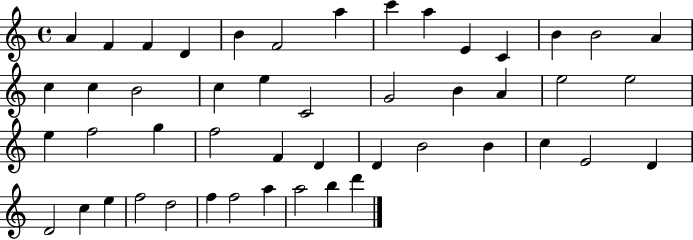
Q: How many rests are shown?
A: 0